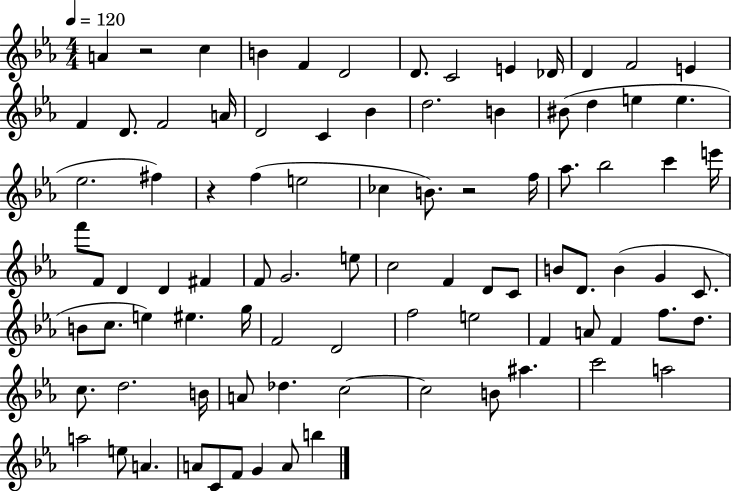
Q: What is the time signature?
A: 4/4